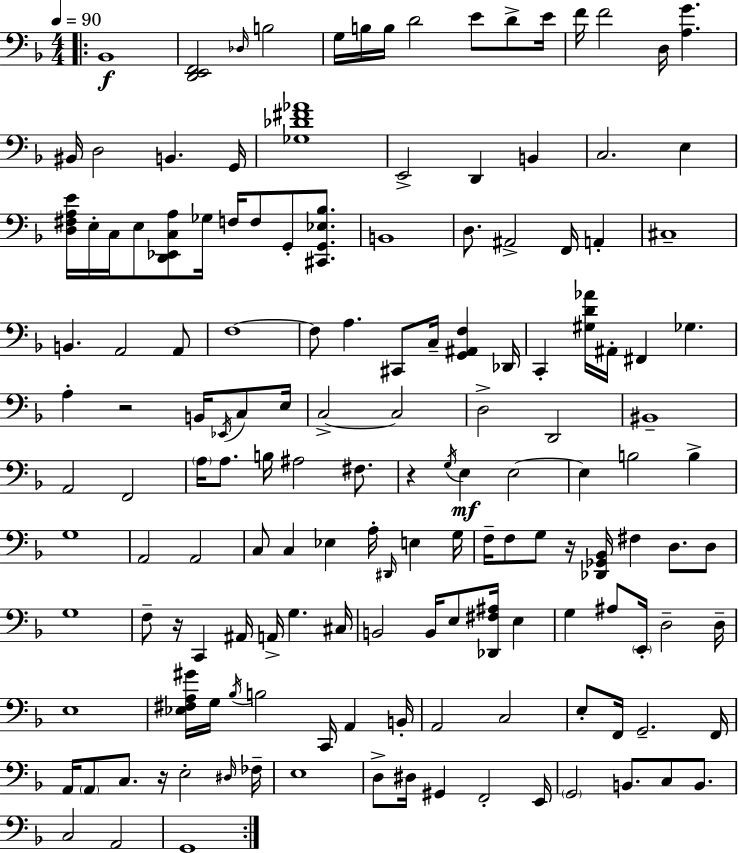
{
  \clef bass
  \numericTimeSignature
  \time 4/4
  \key f \major
  \tempo 4 = 90
  \repeat volta 2 { \bar ".|:" bes,1\f | <d, e, f,>2 \grace { des16 } b2 | g16 b16 b16 d'2 e'8 d'8-> e'16 | f'16 f'2 d16 <a g'>4. | \break bis,16 d2 b,4. g,16 | <ges des' fis' aes'>1 | e,2-> d,4 b,4 | c2. e4 | \break <d fis a e'>16 e16-. c16 e8 <d, ees, c a>8 ges16 f16 f8 g,8-. <cis, g, ees bes>8. | b,1 | d8. ais,2-> f,16 a,4-. | cis1-- | \break b,4. a,2 a,8 | f1~ | f8 a4. cis,8 c16-- <g, ais, f>4 des,16 | c,4-. <gis d' aes'>16 ais,16-. fis,4 ges4. | \break a4-. r2 b,16 \acciaccatura { ees,16 } c8 e16 | c2->~ c2 | d2-> d,2 | bis,1-- | \break a,2 f,2 | \parenthesize a16 a8. b16 ais2 fis8. | r4 \acciaccatura { g16 }\mf e4 e2~ | e4 b2 b4-> | \break g1 | a,2 a,2 | c8 c4 ees4 a16-. \grace { dis,16 } e4 g16 | f16-- f8 g8 r16 <des, ges, bes,>16 fis4 d8. d8 | \break g1 | f8-- r16 c,4 ais,16 a,16-> g4. cis16 | b,2 b,16 e8 <des, fis ais>16 e4 | g4 ais8 \parenthesize e,16-. d2-- d16-- | \break e1 | <ees fis a gis'>16 g16 \acciaccatura { bes16 } b2 c,16 a,4 b,16-. | a,2 c2 | e8-. f,16 g,2.-- f,16 | \break a,16 \parenthesize a,8 c8. r16 e2-. \grace { dis16 } fes16-- | e1 | d8-> dis16 gis,4 f,2-. e,16 | \parenthesize g,2 b,8. c8 b,8. | \break c2 a,2 | g,1 | }
}